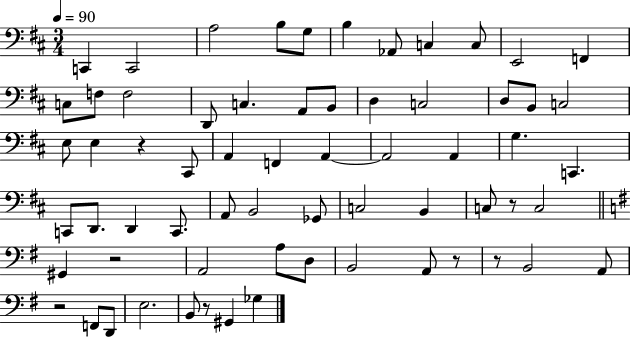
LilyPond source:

{
  \clef bass
  \numericTimeSignature
  \time 3/4
  \key d \major
  \tempo 4 = 90
  c,4 c,2 | a2 b8 g8 | b4 aes,8 c4 c8 | e,2 f,4 | \break c8 f8 f2 | d,8 c4. a,8 b,8 | d4 c2 | d8 b,8 c2 | \break e8 e4 r4 cis,8 | a,4 f,4 a,4~ | a,2 a,4 | g4. c,4. | \break c,8 d,8. d,4 c,8. | a,8 b,2 ges,8 | c2 b,4 | c8 r8 c2 | \break \bar "||" \break \key e \minor gis,4 r2 | a,2 a8 d8 | b,2 a,8 r8 | r8 b,2 a,8 | \break r2 f,8 d,8 | e2. | b,8 r8 gis,4 ges4 | \bar "|."
}